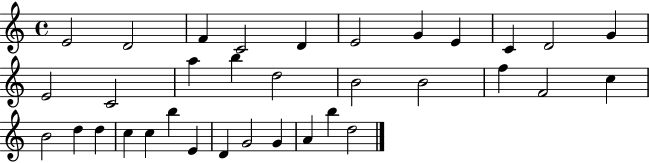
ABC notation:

X:1
T:
M:C
L:1/8
K:C
E4 D4 | F2 C4 D2 | E4 G2 E2 | C2 D4 G2 |
E4 C4 | a2 b2 d4 | B4 B4 | f2 F4 c2 |
B4 d2 d2 | c2 c2 b2 E2 | D2 G4 G2 | A2 b2 d4 |]